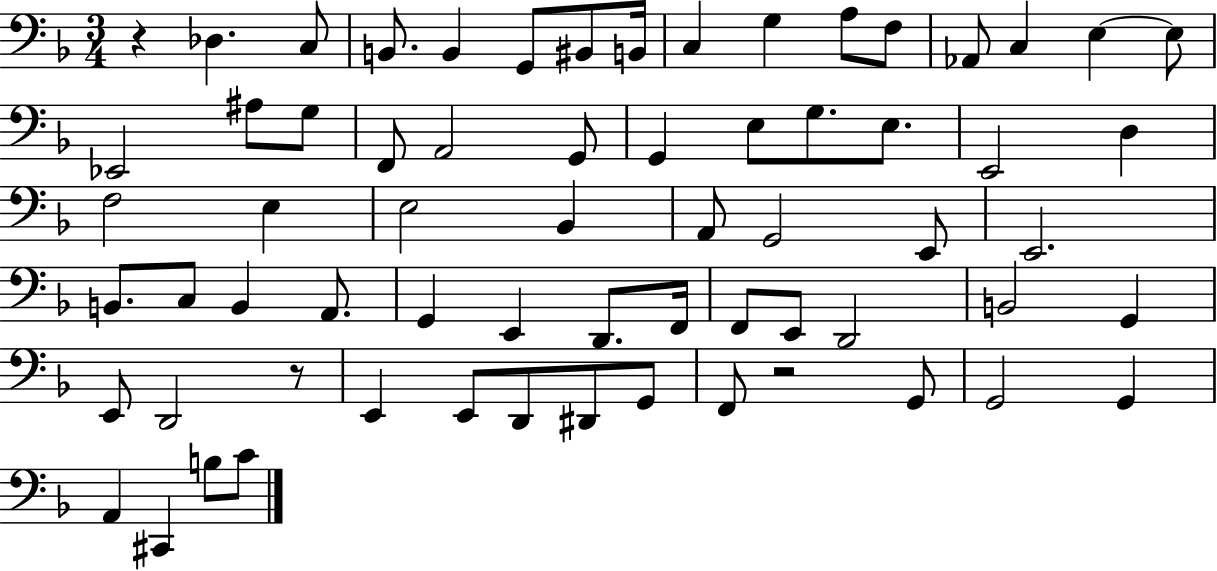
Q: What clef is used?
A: bass